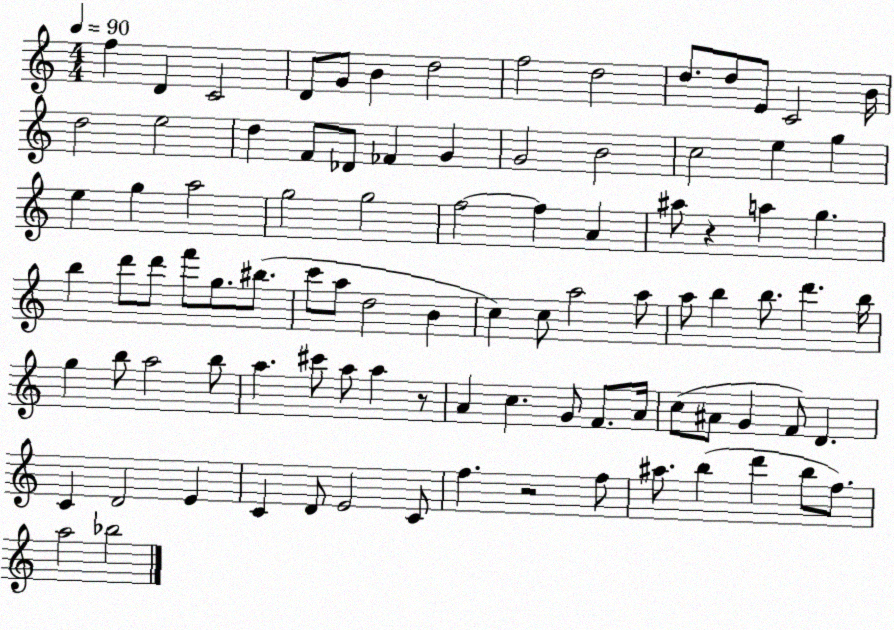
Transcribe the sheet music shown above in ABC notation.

X:1
T:
M:4/4
L:1/8
Q:1/4=90
K:C
f2 D2 C4 | D G B2 d4 | f4 d4 | d3/2 d E C4 B/2 |
d4 e4 | d2 F _D _F2 G2 | G4 B4 | c4 e2 g2 |
e2 g2 a4 | g4 g4 | f4- f2 A2 | ^a z2 =a2 g3 |
b2 d' d' f' g3/2 (^b3/2 | c' a d4 B2 | c2) c a4 a | a b2 b3/2 d'3 b/2 |
g2 b a4 b | a3 ^c' a a2 z | A2 c3 G F3/2 A/2 | (c ^A G2 F) D3 |
C2 D4 E2 | C2 D E4 C | f3 z4 f | ^a3/2 (b2 d'2 b f3/2) |
a4 _b4 |]